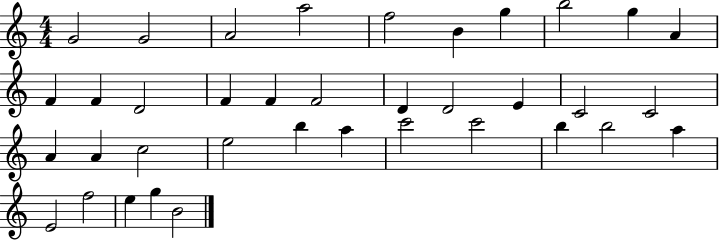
G4/h G4/h A4/h A5/h F5/h B4/q G5/q B5/h G5/q A4/q F4/q F4/q D4/h F4/q F4/q F4/h D4/q D4/h E4/q C4/h C4/h A4/q A4/q C5/h E5/h B5/q A5/q C6/h C6/h B5/q B5/h A5/q E4/h F5/h E5/q G5/q B4/h